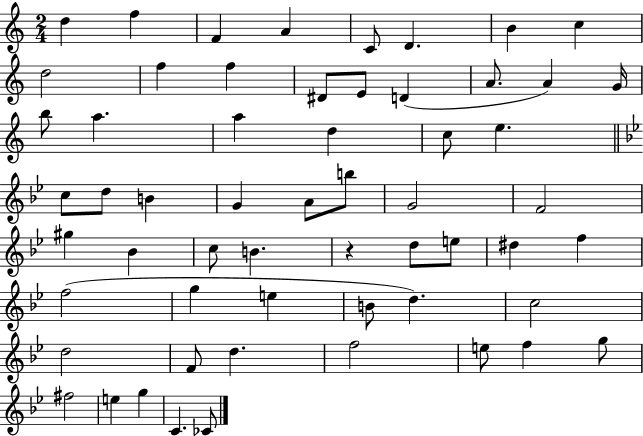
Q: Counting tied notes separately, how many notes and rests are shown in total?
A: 58